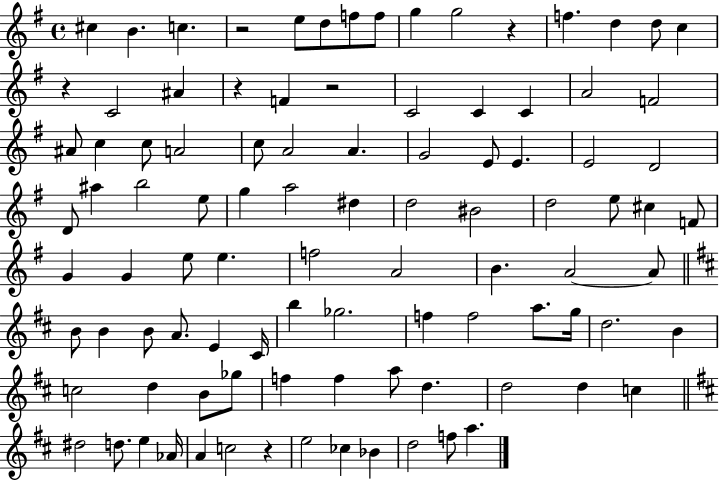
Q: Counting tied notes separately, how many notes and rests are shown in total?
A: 98